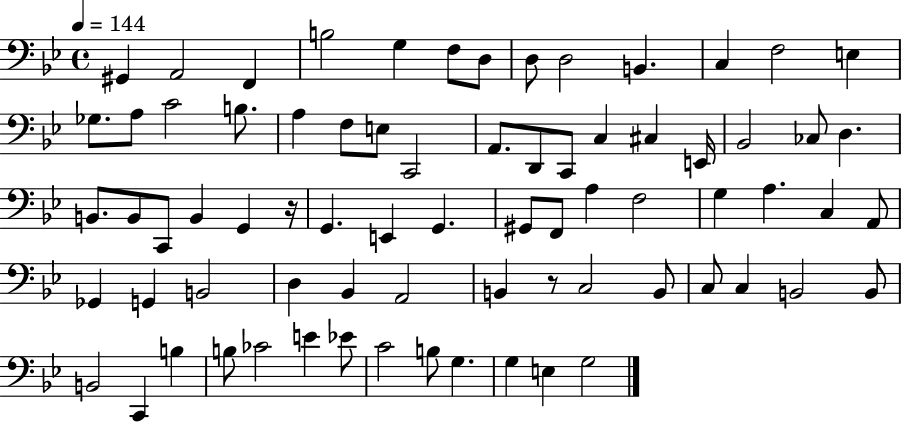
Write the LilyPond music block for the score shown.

{
  \clef bass
  \time 4/4
  \defaultTimeSignature
  \key bes \major
  \tempo 4 = 144
  gis,4 a,2 f,4 | b2 g4 f8 d8 | d8 d2 b,4. | c4 f2 e4 | \break ges8. a8 c'2 b8. | a4 f8 e8 c,2 | a,8. d,8 c,8 c4 cis4 e,16 | bes,2 ces8 d4. | \break b,8. b,8 c,8 b,4 g,4 r16 | g,4. e,4 g,4. | gis,8 f,8 a4 f2 | g4 a4. c4 a,8 | \break ges,4 g,4 b,2 | d4 bes,4 a,2 | b,4 r8 c2 b,8 | c8 c4 b,2 b,8 | \break b,2 c,4 b4 | b8 ces'2 e'4 ees'8 | c'2 b8 g4. | g4 e4 g2 | \break \bar "|."
}